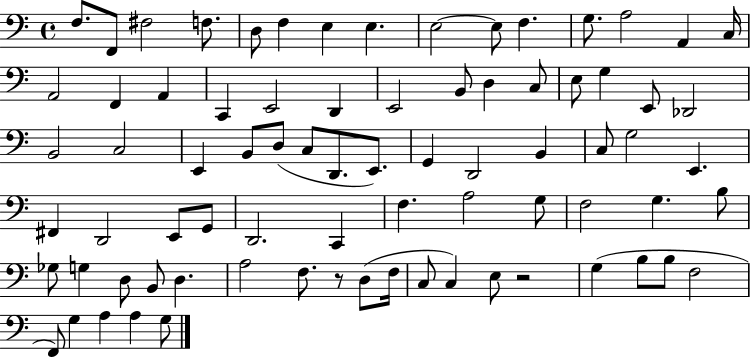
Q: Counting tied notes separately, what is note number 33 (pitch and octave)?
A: B2